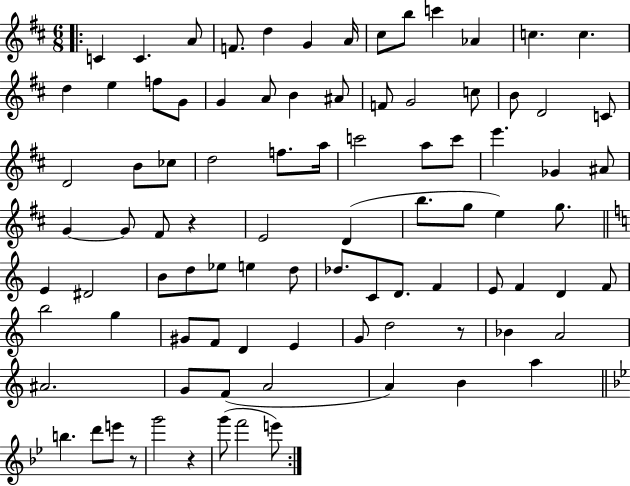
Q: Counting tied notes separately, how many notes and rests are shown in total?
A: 91